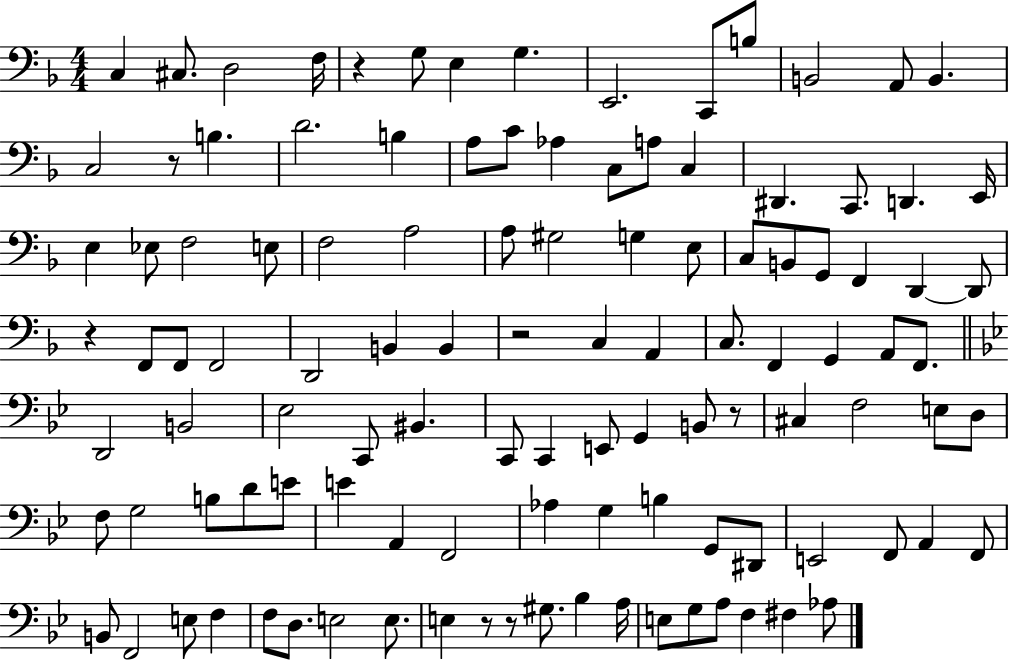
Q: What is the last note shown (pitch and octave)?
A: Ab3